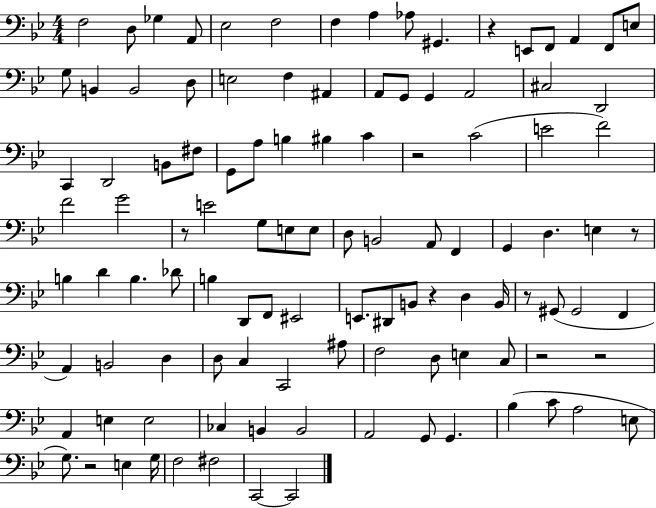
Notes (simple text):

F3/h D3/e Gb3/q A2/e Eb3/h F3/h F3/q A3/q Ab3/e G#2/q. R/q E2/e F2/e A2/q F2/e E3/e G3/e B2/q B2/h D3/e E3/h F3/q A#2/q A2/e G2/e G2/q A2/h C#3/h D2/h C2/q D2/h B2/e F#3/e G2/e A3/e B3/q B#3/q C4/q R/h C4/h E4/h F4/h F4/h G4/h R/e E4/h G3/e E3/e E3/e D3/e B2/h A2/e F2/q G2/q D3/q. E3/q R/e B3/q D4/q B3/q. Db4/e B3/q D2/e F2/e E#2/h E2/e. D#2/e B2/e R/q D3/q B2/s R/e G#2/e G#2/h F2/q A2/q B2/h D3/q D3/e C3/q C2/h A#3/e F3/h D3/e E3/q C3/e R/h R/h A2/q E3/q E3/h Cb3/q B2/q B2/h A2/h G2/e G2/q. Bb3/q C4/e A3/h E3/e G3/e. R/h E3/q G3/s F3/h F#3/h C2/h C2/h